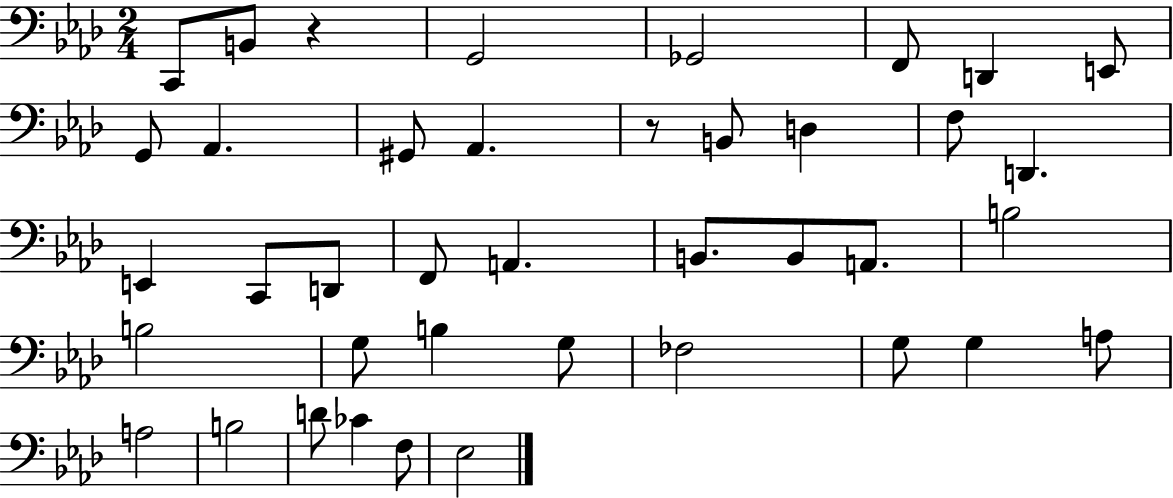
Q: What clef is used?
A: bass